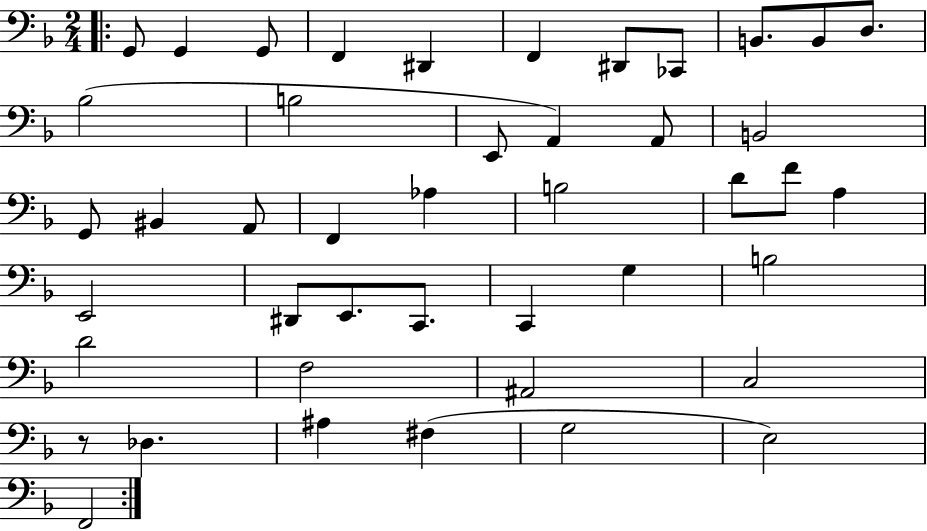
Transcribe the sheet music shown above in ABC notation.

X:1
T:
M:2/4
L:1/8
K:F clef=bass
|: G,, G,,2 G,, | F,,2 ^D,,2 | F,,2 ^D,, _C,, | =B,,3/2 =B,, D,3/2 |
(B,4 | =B,4 | E,, A,,2) A,, | =B,,4 |
G,, ^B,,2 A,, | F,,2 _A,2 | =B,4 | D F A,2 |
E,,4 | ^D,, E,,3/2 C,,3/2 | C,,2 G,2 | =B,4 |
D4 | F,4 | ^A,,4 | C,4 |
z _D,3 | ^A,2 (^F,2 | G,4 | E,4) |
F,,4 :|